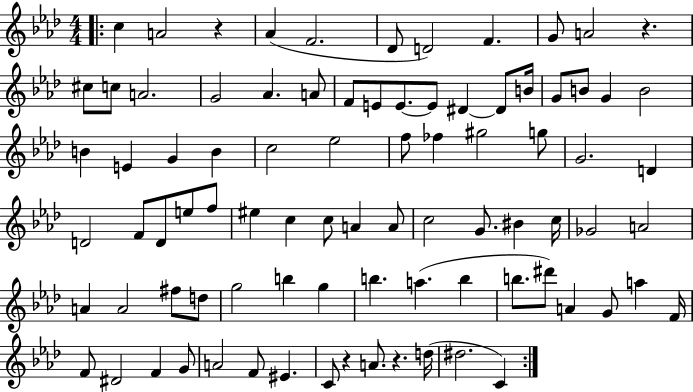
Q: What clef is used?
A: treble